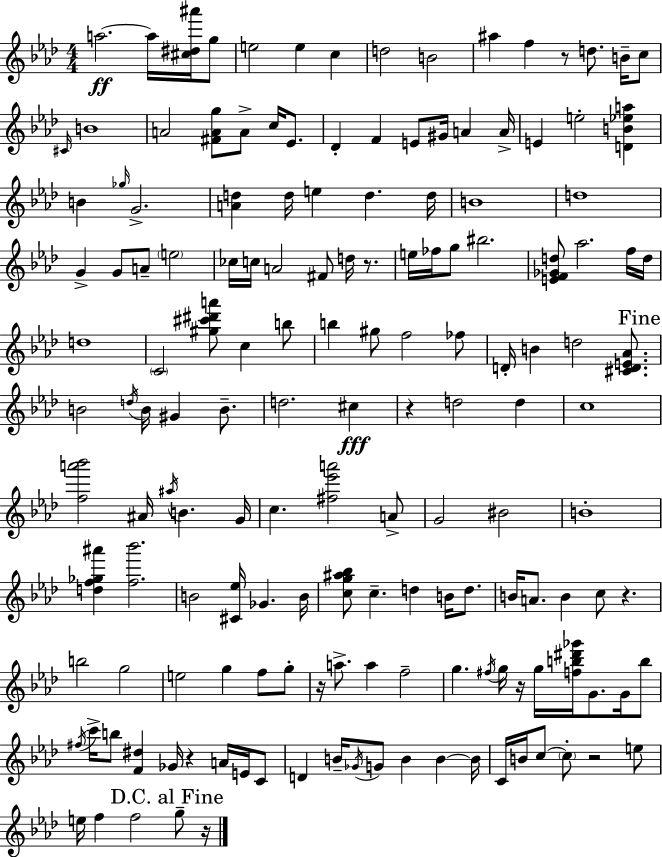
A5/h. A5/s [C#5,D#5,A#6]/s G5/e E5/h E5/q C5/q D5/h B4/h A#5/q F5/q R/e D5/e. B4/s C5/e {C#4/s} B4/w A4/h [F#4,A4,G5]/e A4/e C5/s Eb4/e. Db4/q F4/q E4/e G#4/s A4/q A4/s E4/q E5/h [D4,B4,Eb5,A5]/q B4/q {Gb5/s} G4/h. [A4,D5]/q D5/s E5/q D5/q. D5/s B4/w D5/w G4/q G4/e A4/e E5/h Cb5/s C5/s A4/h F#4/e D5/s R/e. E5/s Fb5/s G5/e B#5/h. [E4,F4,Gb4,D5]/e Ab5/h. F5/s D5/s D5/w C4/h [G#5,C#6,D#6,A6]/e C5/q B5/e B5/q G#5/e F5/h Fb5/e D4/s B4/q D5/h [C#4,D4,E4,Ab4]/e. B4/h {D5/s} B4/s G#4/q B4/e. D5/h. C#5/q R/q D5/h D5/q C5/w [F5,A6,Bb6]/h A#4/s {A#5/s} B4/q. G4/s C5/q. [F#5,Eb6,A6]/h A4/e G4/h B#4/h B4/w [D5,F5,Gb5,A#6]/q [F5,Bb6]/h. B4/h [C#4,Eb5]/s Gb4/q. B4/s [C5,G5,A#5,Bb5]/e C5/q. D5/q B4/s D5/e. B4/s A4/e. B4/q C5/e R/q. B5/h G5/h E5/h G5/q F5/e G5/e R/s A5/e. A5/q F5/h G5/q. {F#5/s} G5/s R/s G5/s [F5,B5,D#6,Gb6]/s G4/e. G4/s B5/e {F#5/s} C6/s B5/e [F4,D#5]/q Gb4/s R/q A4/s E4/s C4/e D4/q B4/s {Gb4/s} G4/e B4/q B4/q B4/s C4/s B4/s C5/e C5/e R/h E5/e E5/s F5/q F5/h G5/e R/s